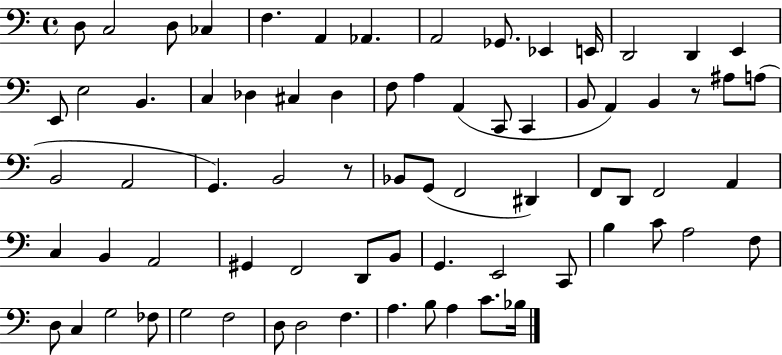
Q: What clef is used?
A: bass